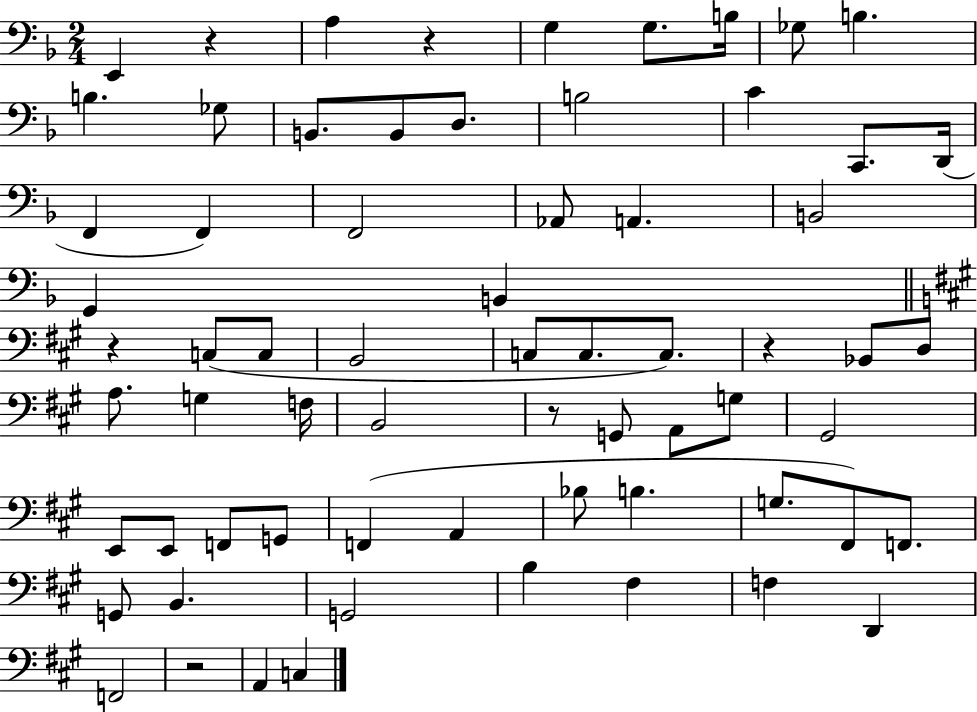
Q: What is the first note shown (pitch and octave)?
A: E2